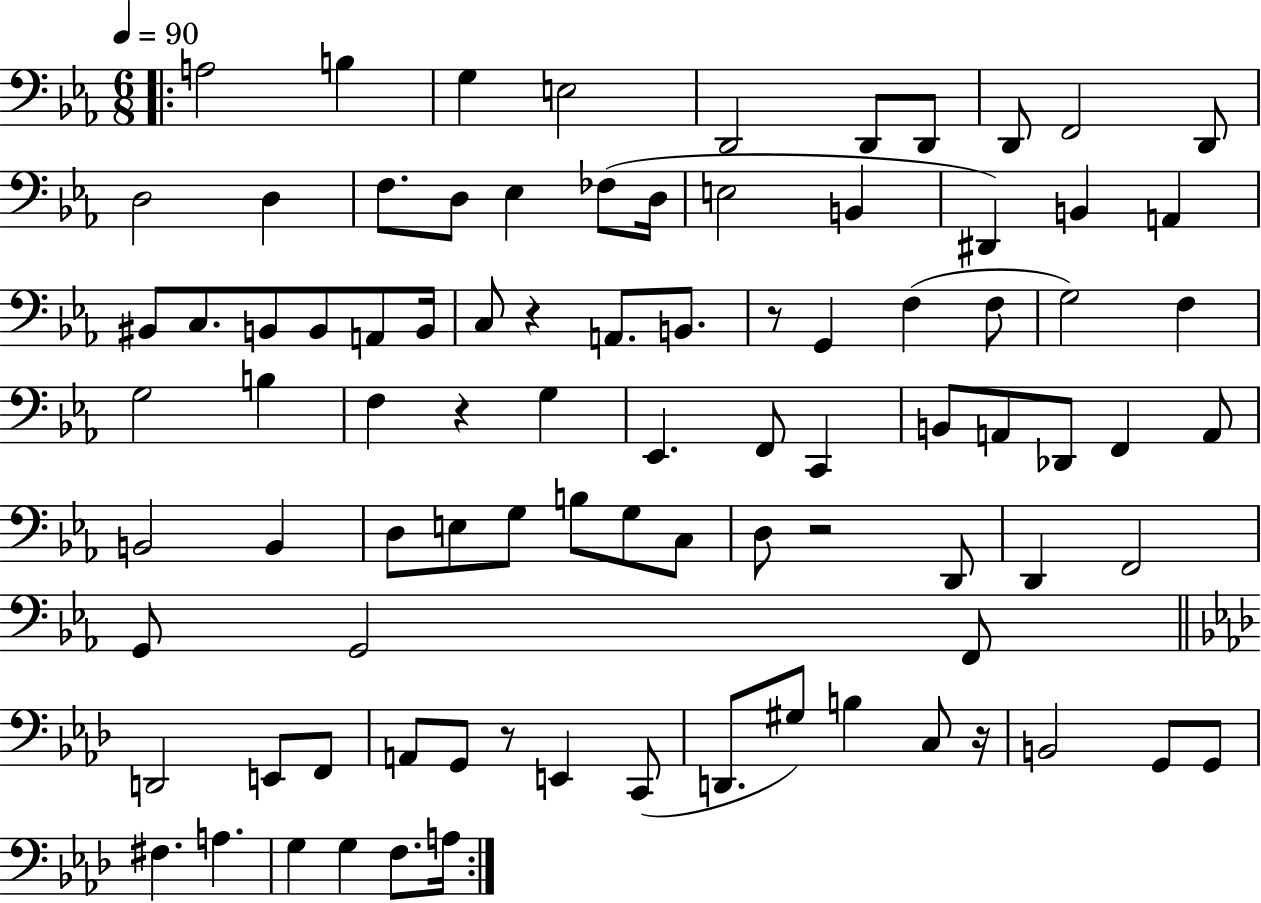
X:1
T:
M:6/8
L:1/8
Q:1/4=90
K:Eb clef=bass
|: =A,4 =B,2 | G,2 =E,4 | D,,4 D,, D,, | D,, F,,4 D,, |
D,4 D,2 | F,3/2 D, E,2 (_F, D,/2 | =E,4 =B,,2 | ^D,,2) =B,,2 =A,,2 |
^B,, C,3/2 =B,, =B,, =A,, =B,,/2 | C, z2 =A,,3/2 =B,,3/2 | z G,,2 (F,2 F, | G,4) F,2 |
G,4 =B,2 | F,2 z2 G,2 | E,,3 F,, C,,2 | =B,, =A,, _D,, F,,2 =A,, |
=B,,4 =B,,2 | D, =E, G, =B, G, C, | D, z4 D,, | D,,2 F,,4 |
G,, G,,4 F,, ||
K:Ab clef=bass
=D,,4 =E,, F,, | =A,, G,, z =E,,2 (C,, | =D,,3/2 ^G,) =B,2 C, z/2 | =B,,4 G,, G,, |
^F,3 =A,3 | G,2 G,2 F,3/2 =A,/2 :|